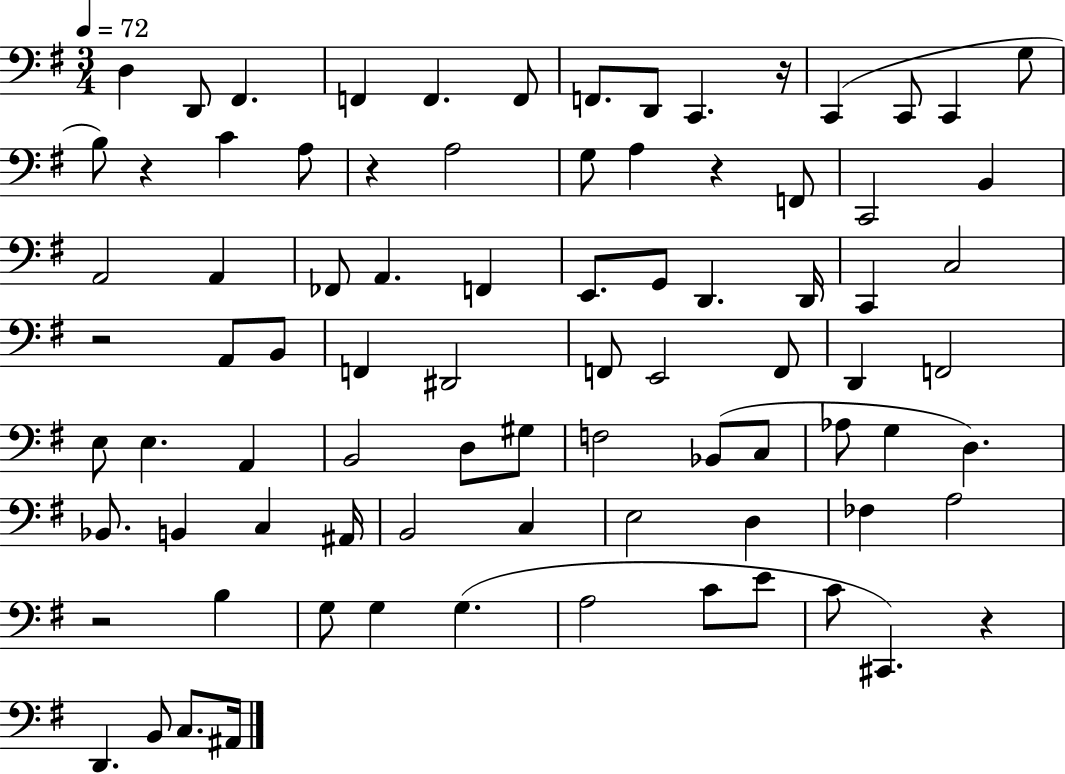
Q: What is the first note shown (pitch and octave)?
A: D3